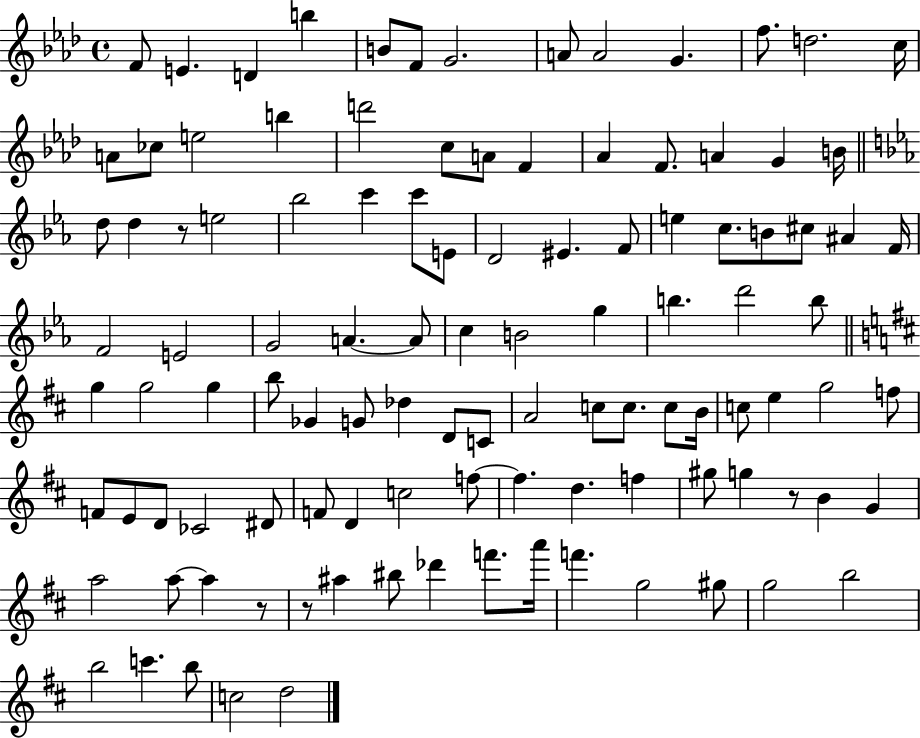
{
  \clef treble
  \time 4/4
  \defaultTimeSignature
  \key aes \major
  f'8 e'4. d'4 b''4 | b'8 f'8 g'2. | a'8 a'2 g'4. | f''8. d''2. c''16 | \break a'8 ces''8 e''2 b''4 | d'''2 c''8 a'8 f'4 | aes'4 f'8. a'4 g'4 b'16 | \bar "||" \break \key ees \major d''8 d''4 r8 e''2 | bes''2 c'''4 c'''8 e'8 | d'2 eis'4. f'8 | e''4 c''8. b'8 cis''8 ais'4 f'16 | \break f'2 e'2 | g'2 a'4.~ a'8 | c''4 b'2 g''4 | b''4. d'''2 b''8 | \break \bar "||" \break \key b \minor g''4 g''2 g''4 | b''8 ges'4 g'8 des''4 d'8 c'8 | a'2 c''8 c''8. c''8 b'16 | c''8 e''4 g''2 f''8 | \break f'8 e'8 d'8 ces'2 dis'8 | f'8 d'4 c''2 f''8~ | f''4. d''4. f''4 | gis''8 g''4 r8 b'4 g'4 | \break a''2 a''8~ a''4 r8 | r8 ais''4 bis''8 des'''4 f'''8. a'''16 | f'''4. g''2 gis''8 | g''2 b''2 | \break b''2 c'''4. b''8 | c''2 d''2 | \bar "|."
}